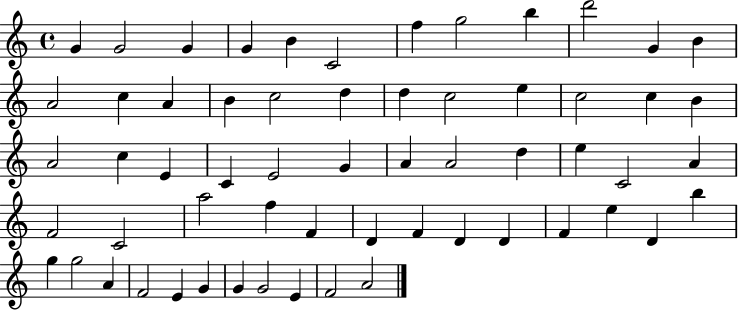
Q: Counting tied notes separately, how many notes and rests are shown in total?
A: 60